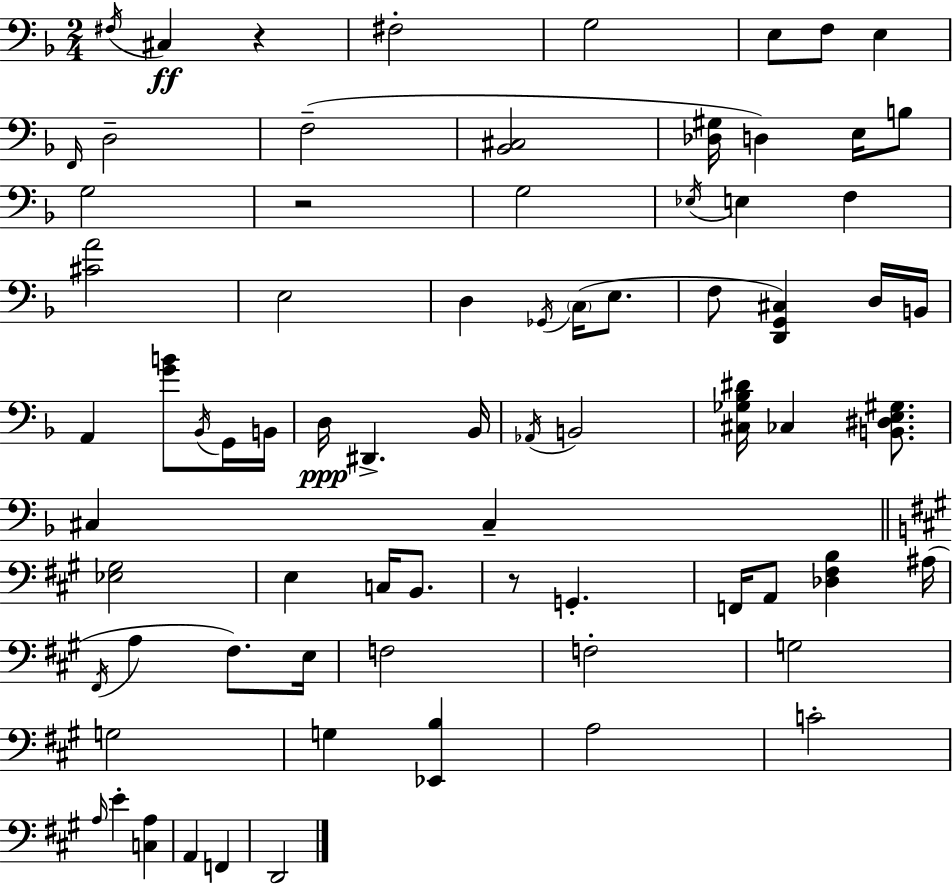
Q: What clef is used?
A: bass